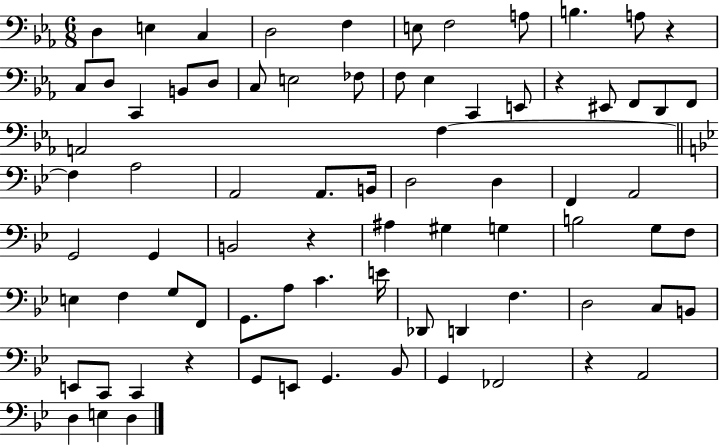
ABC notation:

X:1
T:
M:6/8
L:1/8
K:Eb clef=bass
D,2 =E,2 C,2 | D,4 F,2 | =E, F,4 =A, | =B,3 =A, z2 |
C, D, C,,2 =B,, D, | C, =E,4 _F, | F, E,2 C,,2 =E,, | z2 ^E,, F,, D,, F,, |
=A,,4 F,2- ||
K:Gm clef=bass
F,2 A,4 | A,,4 A,,3/2 =B,,/2 | D,4 D,2 | F,,2 A,,4 |
G,,4 G,,2 | =B,,4 z2 | ^A,2 ^G,2 =G,2 | =B,4 G, F, |
=E,2 F,2 G, F,, | G,,3/2 A, C3 =E/2 | _D,, =D,,2 F,3 | D,4 C, =B,, |
=E,, C,, C,,2 z2 | G,, =E,, G,,3 B,, | G,,2 _F,,4 | z2 A,,4 |
D,2 =E,2 D,2 |]